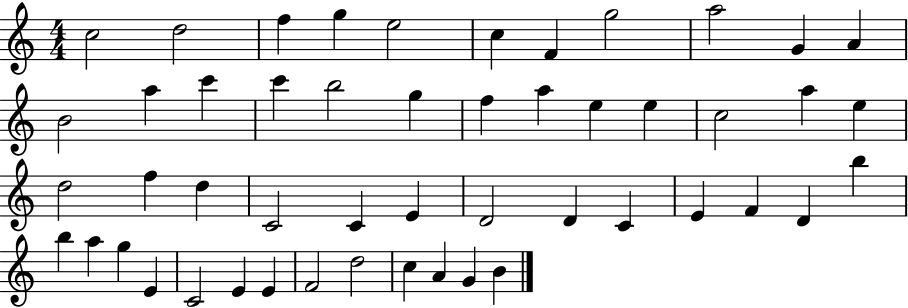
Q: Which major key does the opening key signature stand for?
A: C major